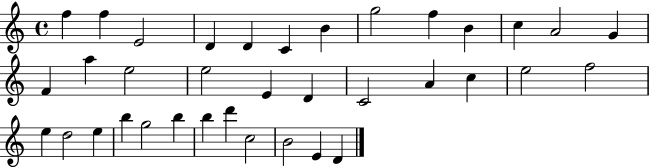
F5/q F5/q E4/h D4/q D4/q C4/q B4/q G5/h F5/q B4/q C5/q A4/h G4/q F4/q A5/q E5/h E5/h E4/q D4/q C4/h A4/q C5/q E5/h F5/h E5/q D5/h E5/q B5/q G5/h B5/q B5/q D6/q C5/h B4/h E4/q D4/q